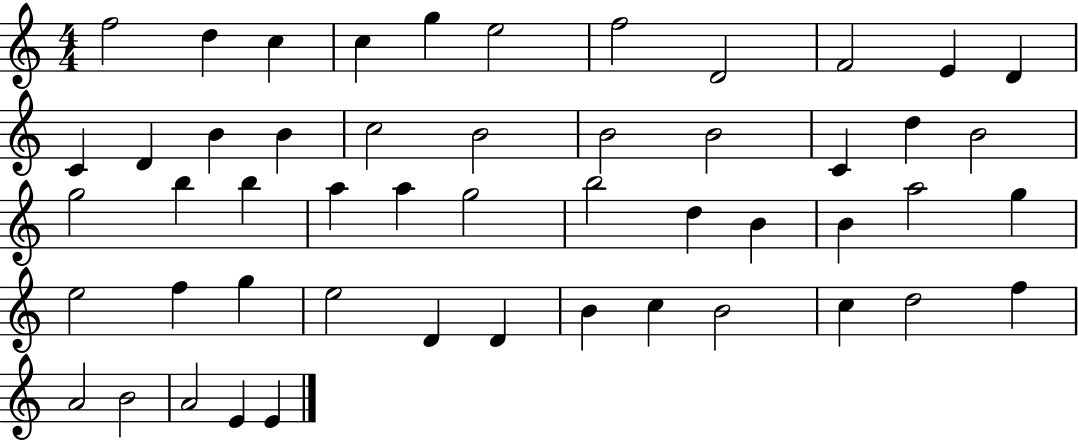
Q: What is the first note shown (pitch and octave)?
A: F5